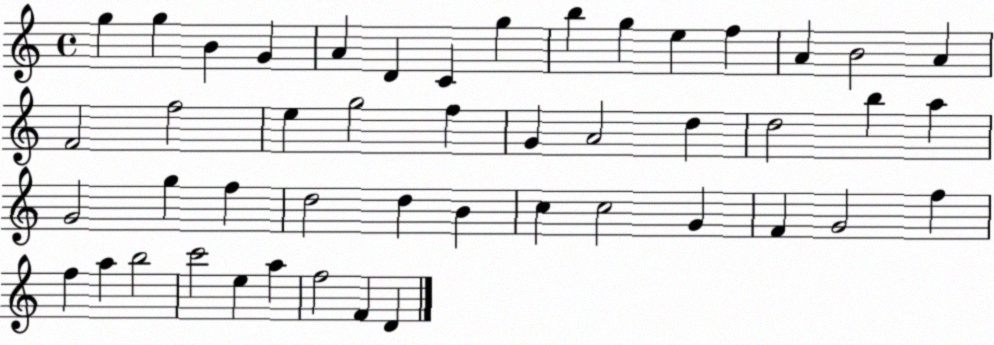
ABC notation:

X:1
T:
M:C
L:1/8
K:C
g2 g2 B2 G2 | A2 D2 C2 g2 | b2 g2 e2 f2 | A2 B4 A2 |
F4 f4 | e2 g4 f2 | G2 A4 d2 | d4 b2 a2 |
G4 g2 f2 | d4 d2 B2 | c2 c4 G2 | F2 G4 f2 |
f2 a2 b4 | c'4 e2 a2 | f4 F2 D2 |]